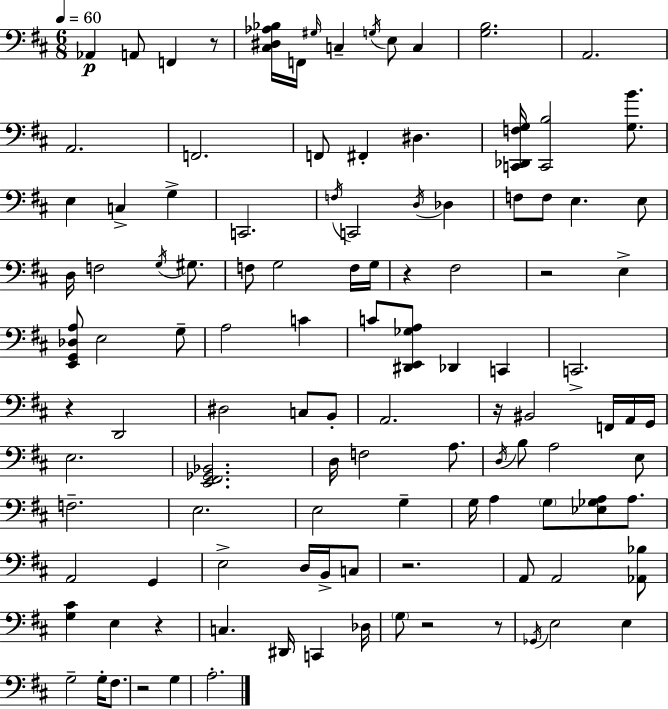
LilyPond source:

{
  \clef bass
  \numericTimeSignature
  \time 6/8
  \key d \major
  \tempo 4 = 60
  aes,4\p a,8 f,4 r8 | <cis dis aes bes>16 f,16 \grace { gis16 } c4-- \acciaccatura { g16 } e8 c4 | <g b>2. | a,2. | \break a,2. | f,2. | f,8 fis,4-. dis4. | <c, des, f g>16 <c, b>2 <g b'>8. | \break e4 c4-> g4-> | c,2. | \acciaccatura { f16 } c,2 \acciaccatura { d16 } des4 | f8 f8 e4. e8 | \break d16 f2 \acciaccatura { g16 } gis8. | f8 g2 f16 g16 | r4 fis2 | r2 e4-> | \break <e, g, des a>8 e2 g8-- | a2 c'4 | c'8 <dis, e, ges a>8 des,4 c,4 | c,2.-> | \break r4 d,2 | dis2 c8 b,8-. | a,2. | r16 bis,2 f,16 a,16 g,16 | \break e2. | <e, fis, ges, bes,>2. | d16 f2 a8. | \acciaccatura { d16 } b8 a2 e8 | \break f2.-- | e2. | e2 g4-- | g16 a4 \parenthesize g8 <ees ges a>8 a8. | \break a,2 g,4 | e2-> d16 b,16-> c8 | r2. | a,8 a,2 <aes, bes>8 | \break <g cis'>4 e4 r4 | c4. dis,16 c,4 des16 | \parenthesize g8 r2 r8 | \acciaccatura { ges,16 } e2 e4 | \break g2-- g16-. fis8. | r2 g4 | a2.-. | \bar "|."
}